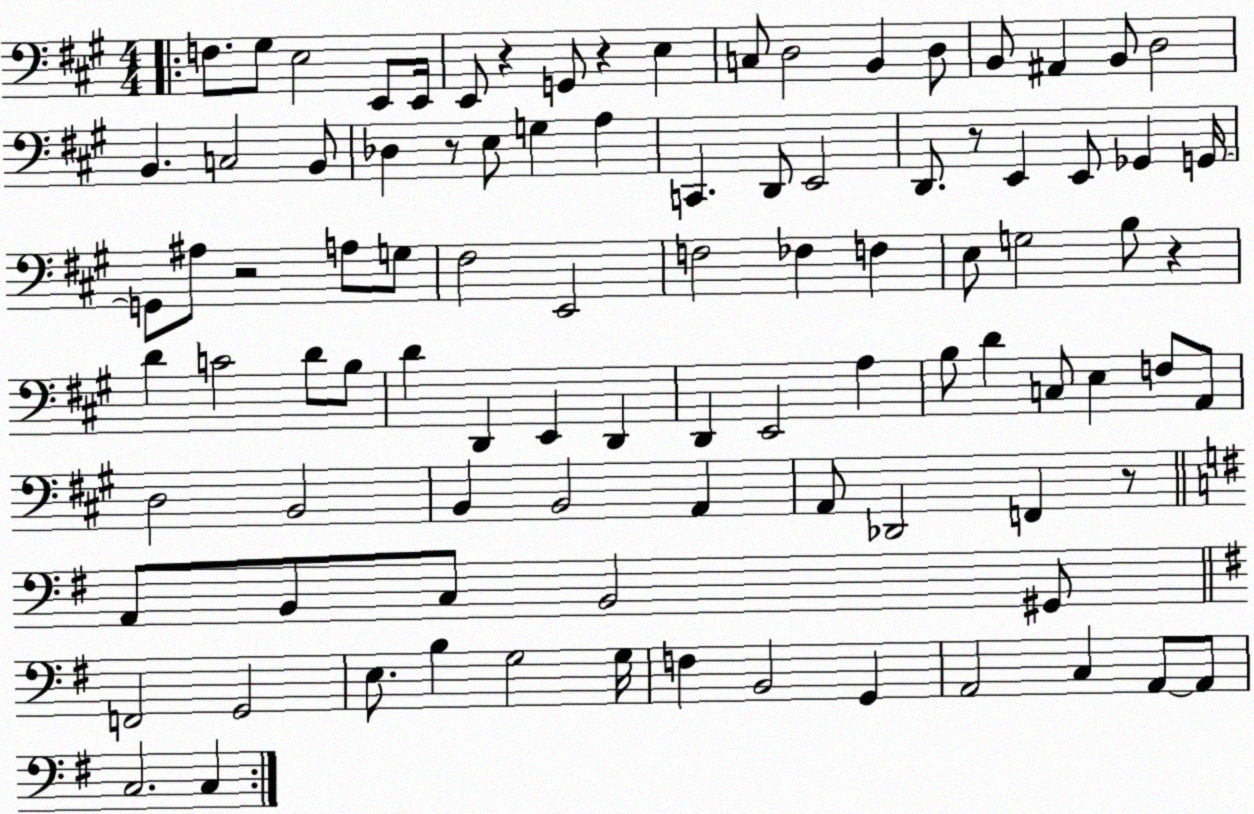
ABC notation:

X:1
T:
M:4/4
L:1/8
K:A clef=bass
|: =F,3/2 G, E,4 E,, E,,/2 | E,, z2 =G,, z2 E,2 | =C, D,4 B,,2 D, | B,, ^A,,2 B,, D,4 |
B,,3 =C,4 B,, | _D,2 z E, =G,2 A,2 | =C,,3 D,, E,,4 | D,,3/2 z E,,2 E,, _G,,2 =G,,/2- |
=G,, ^A, z4 =A, =G, | F,4 E,,4 | =F,4 _F,2 =F,2 | E, =G,4 B, z2 |
D2 =C4 D B, | D2 D,,2 E,,2 D,,2 | D,,2 E,,4 A,2 | B, D2 =C, E,2 =F, A,, |
D,4 B,,4 | B,,2 B,,4 A,,2 | A,, _D,,4 =F,,2 z ||
K:G clef=bass
A,, B,, C, B,,4 ^G,, ||
K:G clef=bass
=F,,4 G,,4 | E,3/2 B,2 G,4 G,/2 | =F,2 B,,4 G,,2 | A,,4 C,2 A,,- A,, |
C,6 C,2 :|